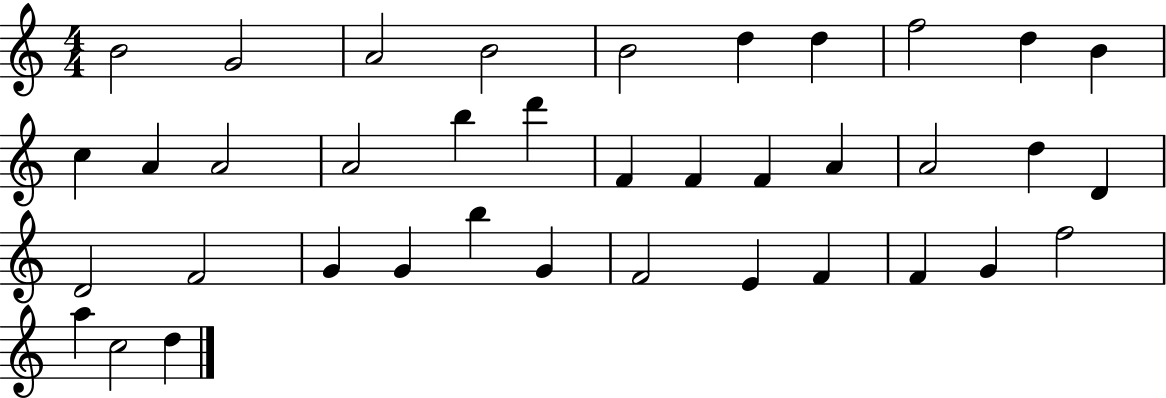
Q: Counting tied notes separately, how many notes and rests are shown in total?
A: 38